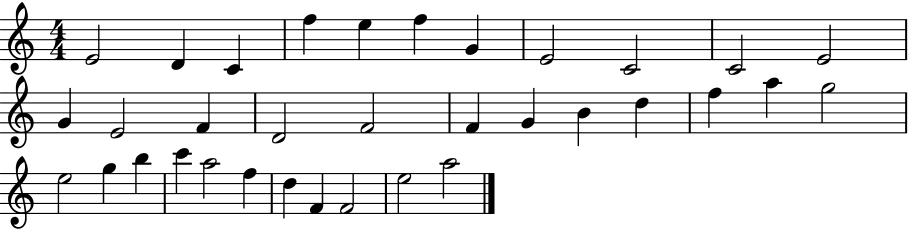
{
  \clef treble
  \numericTimeSignature
  \time 4/4
  \key c \major
  e'2 d'4 c'4 | f''4 e''4 f''4 g'4 | e'2 c'2 | c'2 e'2 | \break g'4 e'2 f'4 | d'2 f'2 | f'4 g'4 b'4 d''4 | f''4 a''4 g''2 | \break e''2 g''4 b''4 | c'''4 a''2 f''4 | d''4 f'4 f'2 | e''2 a''2 | \break \bar "|."
}